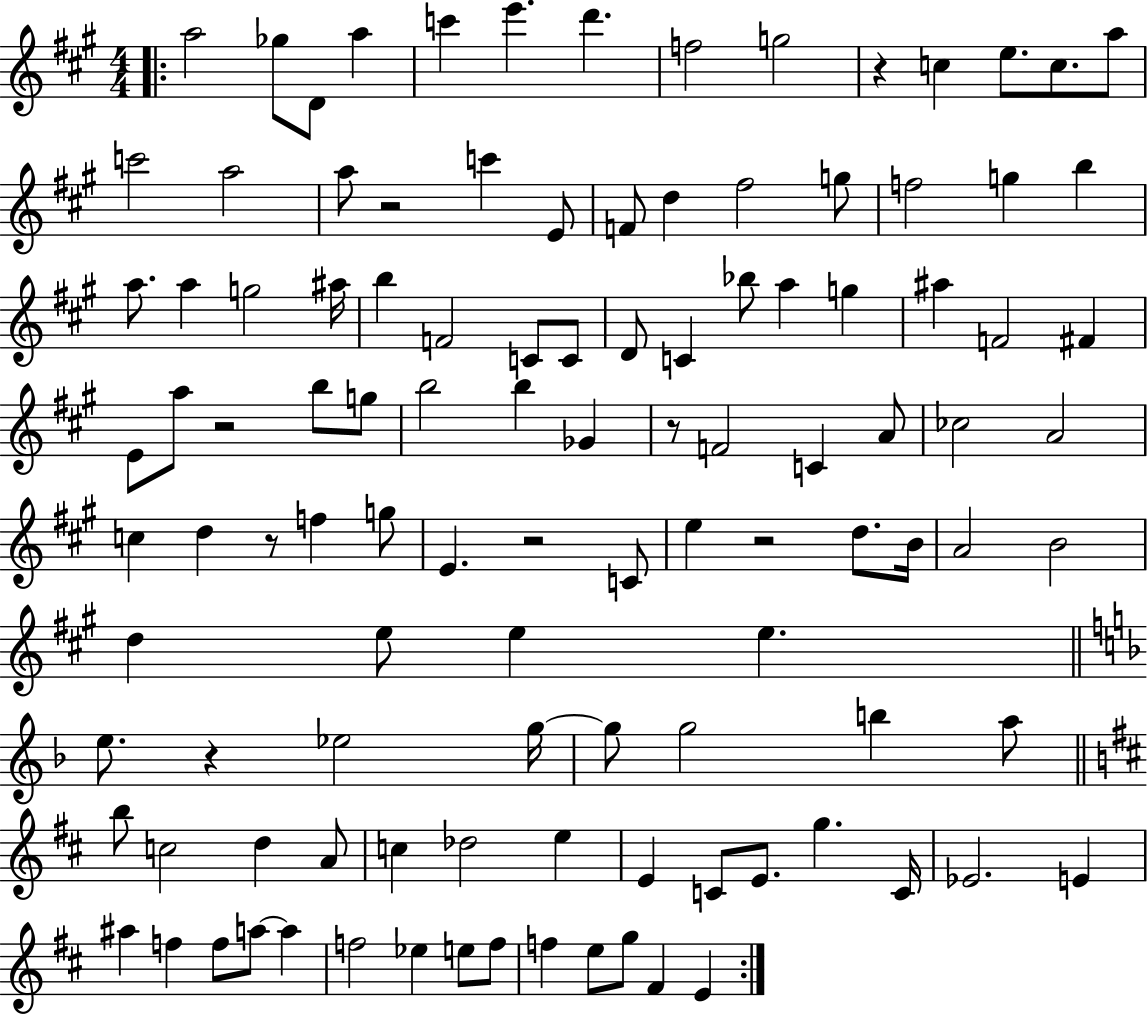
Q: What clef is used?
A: treble